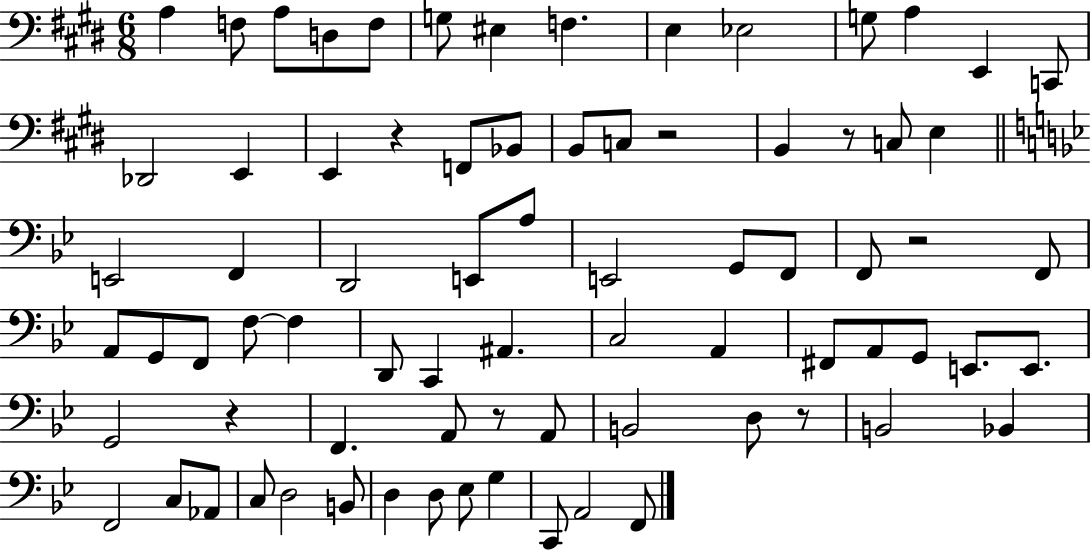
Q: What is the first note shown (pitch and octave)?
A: A3